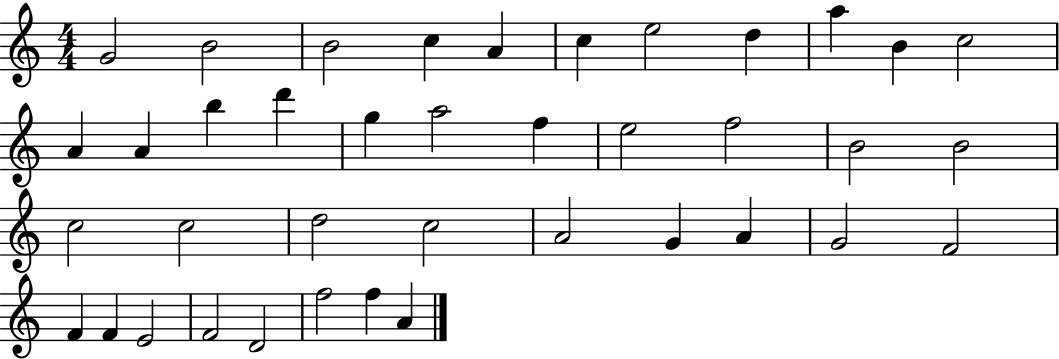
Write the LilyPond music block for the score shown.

{
  \clef treble
  \numericTimeSignature
  \time 4/4
  \key c \major
  g'2 b'2 | b'2 c''4 a'4 | c''4 e''2 d''4 | a''4 b'4 c''2 | \break a'4 a'4 b''4 d'''4 | g''4 a''2 f''4 | e''2 f''2 | b'2 b'2 | \break c''2 c''2 | d''2 c''2 | a'2 g'4 a'4 | g'2 f'2 | \break f'4 f'4 e'2 | f'2 d'2 | f''2 f''4 a'4 | \bar "|."
}